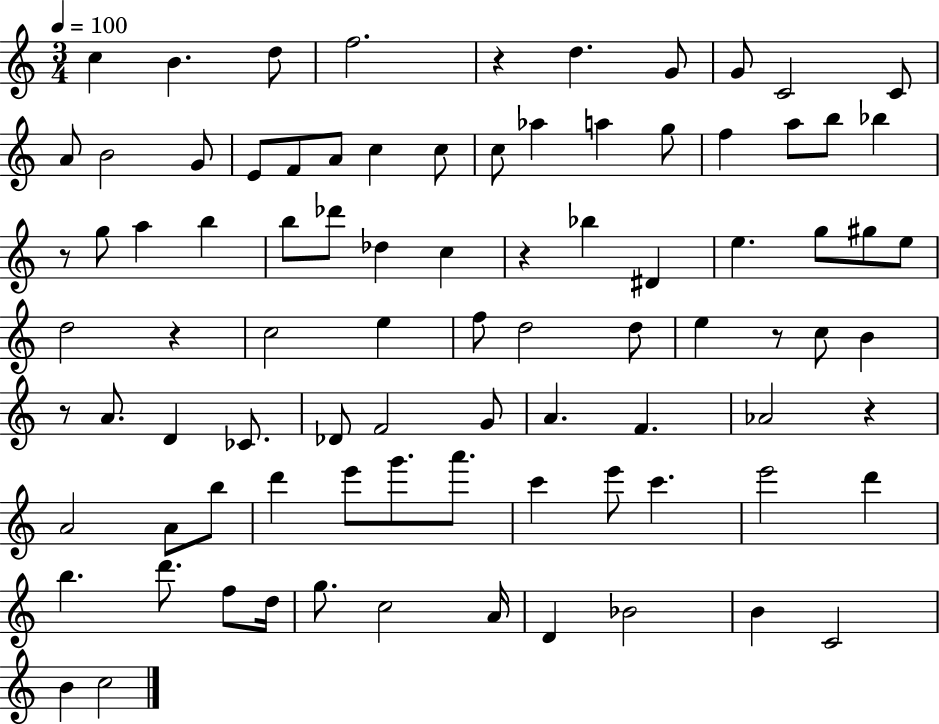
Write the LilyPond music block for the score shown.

{
  \clef treble
  \numericTimeSignature
  \time 3/4
  \key c \major
  \tempo 4 = 100
  c''4 b'4. d''8 | f''2. | r4 d''4. g'8 | g'8 c'2 c'8 | \break a'8 b'2 g'8 | e'8 f'8 a'8 c''4 c''8 | c''8 aes''4 a''4 g''8 | f''4 a''8 b''8 bes''4 | \break r8 g''8 a''4 b''4 | b''8 des'''8 des''4 c''4 | r4 bes''4 dis'4 | e''4. g''8 gis''8 e''8 | \break d''2 r4 | c''2 e''4 | f''8 d''2 d''8 | e''4 r8 c''8 b'4 | \break r8 a'8. d'4 ces'8. | des'8 f'2 g'8 | a'4. f'4. | aes'2 r4 | \break a'2 a'8 b''8 | d'''4 e'''8 g'''8. a'''8. | c'''4 e'''8 c'''4. | e'''2 d'''4 | \break b''4. d'''8. f''8 d''16 | g''8. c''2 a'16 | d'4 bes'2 | b'4 c'2 | \break b'4 c''2 | \bar "|."
}